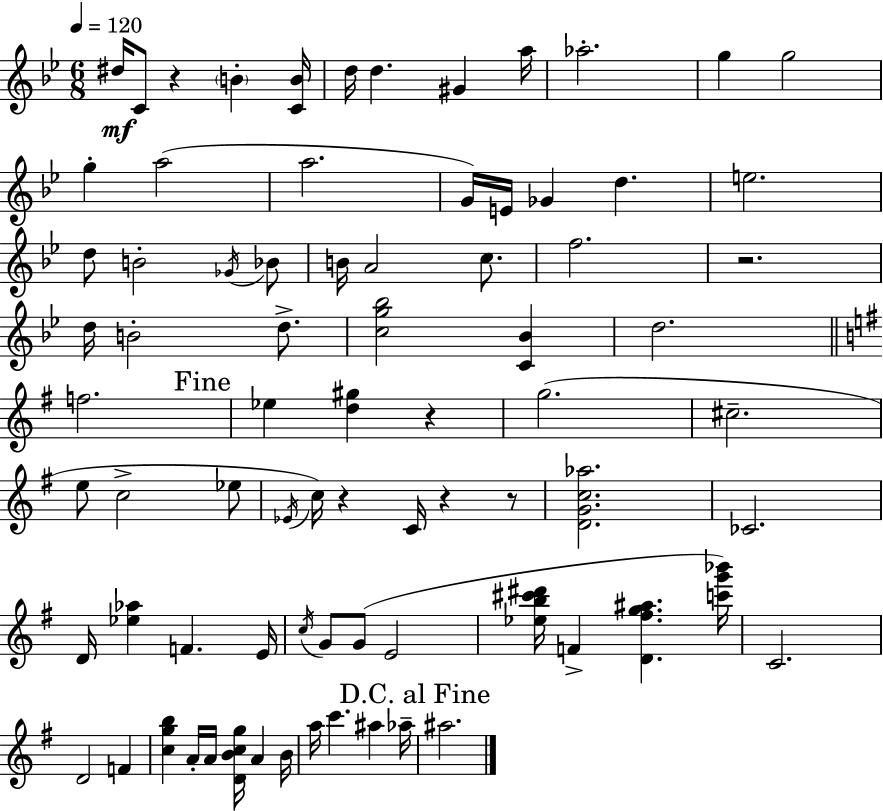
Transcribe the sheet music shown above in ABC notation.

X:1
T:
M:6/8
L:1/8
Q:1/4=120
K:Bb
!mf!^d/2 C z2 .=B2 [C=B]/2 | d/2 d3 ^G2 a/2 | ._a6 | g2 g4 |
.g2 (a4 | a6 | G/2) =E/2 _G2 d3 | =e6 |
d .=B4 {/_G/2} _B | =B/2 A4 c3/2 | f6 | z6 |
d/2 .=B4 !accent!d3/2 | [cgb]4 [CB]2 | d6 ||
K:Em
=f6 "^Fine"| _e2 [d^g]2 z2 | (g6 | !tenuto!^c6 |
e !accent!c4 _e | {/_E/2} c/2) z2 C/2 z2 z | [DGc_a]6 | _C6 |
D/2 [_e_a]2 =F3 =E/2 | {/c/2} G (G E4 | [_eb^c'^d']/2 !accent!=F2 [=D^fg^a]3 [=c'g'_b']/2) | C6 |
D4 =F2 | [cgb]2 .A/2 A/2 [DBcg]/2 A2 B/2 | a/2 c'3 ^a2 !tenuto!_a/2 | ^a6 "^D.C. al Fine"|]